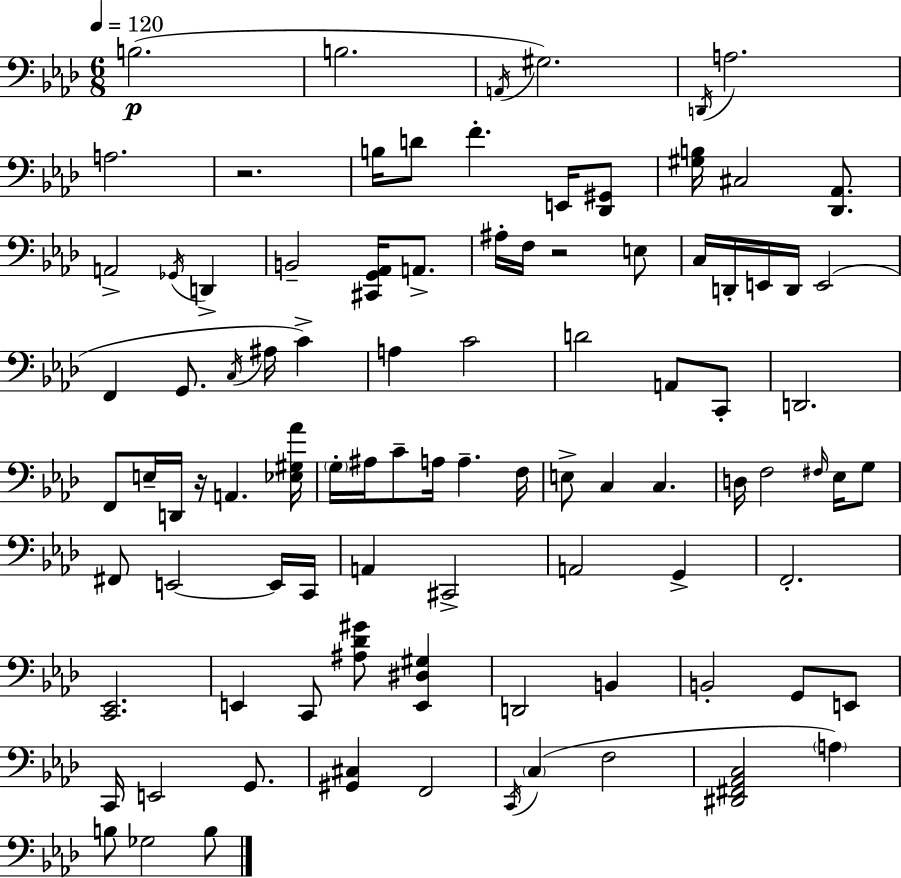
B3/h. B3/h. {A2/s} G#3/h. {D2/s} A3/h. A3/h. R/h. B3/s D4/e F4/q. E2/s [Db2,G#2]/e [G#3,B3]/s C#3/h [Db2,Ab2]/e. A2/h {Gb2/s} D2/q B2/h [C#2,G2,Ab2]/s A2/e. A#3/s F3/s R/h E3/e C3/s D2/s E2/s D2/s E2/h F2/q G2/e. {C3/s} A#3/s C4/q A3/q C4/h D4/h A2/e C2/e D2/h. F2/e E3/s D2/s R/s A2/q. [Eb3,G#3,Ab4]/s G3/s A#3/s C4/e A3/s A3/q. F3/s E3/e C3/q C3/q. D3/s F3/h {F#3/s} Eb3/s G3/e F#2/e E2/h E2/s C2/s A2/q C#2/h A2/h G2/q F2/h. [C2,Eb2]/h. E2/q C2/e [A#3,Db4,G#4]/e [E2,D#3,G#3]/q D2/h B2/q B2/h G2/e E2/e C2/s E2/h G2/e. [G#2,C#3]/q F2/h {C2/s} C3/q F3/h [D#2,F#2,Ab2,C3]/h A3/q B3/e Gb3/h B3/e